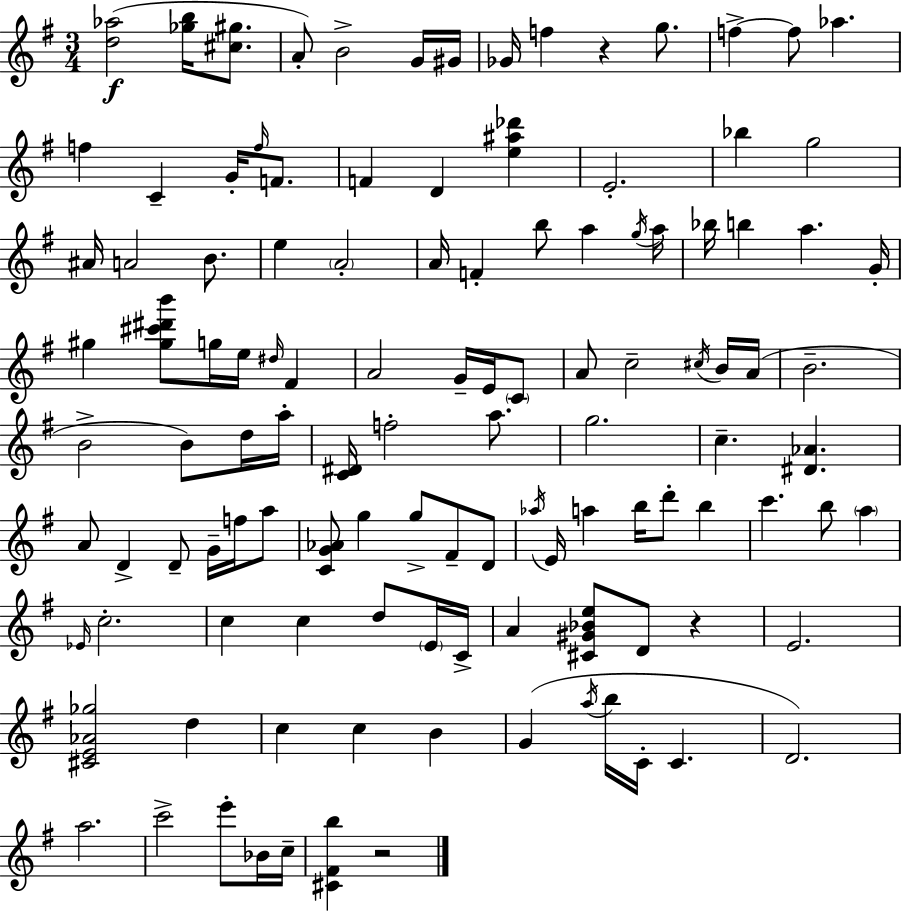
{
  \clef treble
  \numericTimeSignature
  \time 3/4
  \key g \major
  <d'' aes''>2(\f <ges'' b''>16 <cis'' gis''>8. | a'8-.) b'2-> g'16 gis'16 | ges'16 f''4 r4 g''8. | f''4->~ f''8 aes''4. | \break f''4 c'4-- g'16-. \grace { f''16 } f'8. | f'4 d'4 <e'' ais'' des'''>4 | e'2.-. | bes''4 g''2 | \break ais'16 a'2 b'8. | e''4 \parenthesize a'2-. | a'16 f'4-. b''8 a''4 \acciaccatura { g''16 } a''16 | bes''16 b''4 a''4. g'16-. | \break gis''4 <gis'' cis''' dis''' b'''>8 g''16 e''16 \grace { dis''16 } fis'4 | a'2 g'16-- e'16 \parenthesize c'8 | a'8 c''2-- \acciaccatura { cis''16 } b'16 a'16( | b'2.-- | \break b'2-> b'8) d''16 a''16-. | <c' dis'>16 f''2-. a''8. | g''2. | c''4.-- <dis' aes'>4. | \break a'8 d'4-> d'8-- g'16-- f''16 a''8 | <c' g' aes'>8 g''4 g''8-> fis'8-- d'8 | \acciaccatura { aes''16 } e'16 a''4 b''16 d'''8-. b''4 | c'''4. b''8 \parenthesize a''4 | \break \grace { ees'16 } c''2.-. | c''4 c''4 d''8 \parenthesize e'16 c'16-> | a'4 <cis' gis' bes' e''>8 d'8 r4 | e'2. | \break <cis' e' aes' ges''>2 d''4 | c''4 c''4 b'4 | g'4( \acciaccatura { a''16 } b''16 c'16-. c'4. | d'2.) | \break a''2. | c'''2-> e'''8-. bes'16 c''16-- | <cis' fis' b''>4 r2 | \bar "|."
}